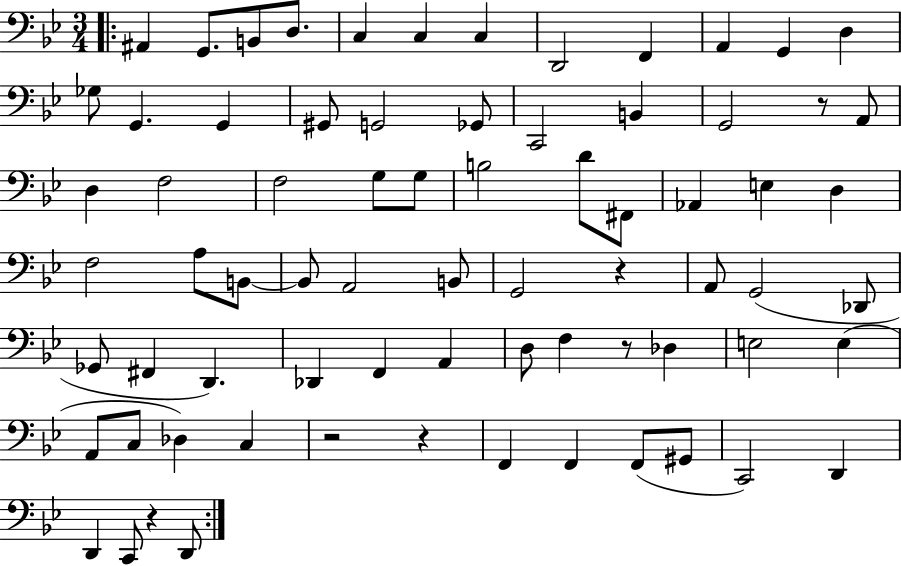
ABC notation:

X:1
T:
M:3/4
L:1/8
K:Bb clef=bass
|: ^A,,2 G,,3/2 =B,, D,3/2 | C,2 C,2 C,2 | D,,4 F,,2 | A,,2 G,,2 D,2 |
_G, =G,,3 =G,,2 | ^G,, =G,,4 _G,, | C,,4 =B,,2 | G,,4 z A,, |
D,2 F,4 | F,4 G, G, | =B,4 D ^F,, | _A,,2 =E,2 D,2 |
F,4 A, =B,,- | =B,, A,,4 =B,, | G,,4 z2 | A,, (G,,4 _D,, |
_G,, ^F,,2 D,,3) | _D,,2 F,,2 A,,2 | D, F,2 z _D,2 | =E,4 (=E,2 |
A,, C, _D,2) C,2 | z4 z2 | F,,2 F,,2 (F,, ^G,, | C,,4) D,,2 |
D,,2 C,, z2 D,, :|